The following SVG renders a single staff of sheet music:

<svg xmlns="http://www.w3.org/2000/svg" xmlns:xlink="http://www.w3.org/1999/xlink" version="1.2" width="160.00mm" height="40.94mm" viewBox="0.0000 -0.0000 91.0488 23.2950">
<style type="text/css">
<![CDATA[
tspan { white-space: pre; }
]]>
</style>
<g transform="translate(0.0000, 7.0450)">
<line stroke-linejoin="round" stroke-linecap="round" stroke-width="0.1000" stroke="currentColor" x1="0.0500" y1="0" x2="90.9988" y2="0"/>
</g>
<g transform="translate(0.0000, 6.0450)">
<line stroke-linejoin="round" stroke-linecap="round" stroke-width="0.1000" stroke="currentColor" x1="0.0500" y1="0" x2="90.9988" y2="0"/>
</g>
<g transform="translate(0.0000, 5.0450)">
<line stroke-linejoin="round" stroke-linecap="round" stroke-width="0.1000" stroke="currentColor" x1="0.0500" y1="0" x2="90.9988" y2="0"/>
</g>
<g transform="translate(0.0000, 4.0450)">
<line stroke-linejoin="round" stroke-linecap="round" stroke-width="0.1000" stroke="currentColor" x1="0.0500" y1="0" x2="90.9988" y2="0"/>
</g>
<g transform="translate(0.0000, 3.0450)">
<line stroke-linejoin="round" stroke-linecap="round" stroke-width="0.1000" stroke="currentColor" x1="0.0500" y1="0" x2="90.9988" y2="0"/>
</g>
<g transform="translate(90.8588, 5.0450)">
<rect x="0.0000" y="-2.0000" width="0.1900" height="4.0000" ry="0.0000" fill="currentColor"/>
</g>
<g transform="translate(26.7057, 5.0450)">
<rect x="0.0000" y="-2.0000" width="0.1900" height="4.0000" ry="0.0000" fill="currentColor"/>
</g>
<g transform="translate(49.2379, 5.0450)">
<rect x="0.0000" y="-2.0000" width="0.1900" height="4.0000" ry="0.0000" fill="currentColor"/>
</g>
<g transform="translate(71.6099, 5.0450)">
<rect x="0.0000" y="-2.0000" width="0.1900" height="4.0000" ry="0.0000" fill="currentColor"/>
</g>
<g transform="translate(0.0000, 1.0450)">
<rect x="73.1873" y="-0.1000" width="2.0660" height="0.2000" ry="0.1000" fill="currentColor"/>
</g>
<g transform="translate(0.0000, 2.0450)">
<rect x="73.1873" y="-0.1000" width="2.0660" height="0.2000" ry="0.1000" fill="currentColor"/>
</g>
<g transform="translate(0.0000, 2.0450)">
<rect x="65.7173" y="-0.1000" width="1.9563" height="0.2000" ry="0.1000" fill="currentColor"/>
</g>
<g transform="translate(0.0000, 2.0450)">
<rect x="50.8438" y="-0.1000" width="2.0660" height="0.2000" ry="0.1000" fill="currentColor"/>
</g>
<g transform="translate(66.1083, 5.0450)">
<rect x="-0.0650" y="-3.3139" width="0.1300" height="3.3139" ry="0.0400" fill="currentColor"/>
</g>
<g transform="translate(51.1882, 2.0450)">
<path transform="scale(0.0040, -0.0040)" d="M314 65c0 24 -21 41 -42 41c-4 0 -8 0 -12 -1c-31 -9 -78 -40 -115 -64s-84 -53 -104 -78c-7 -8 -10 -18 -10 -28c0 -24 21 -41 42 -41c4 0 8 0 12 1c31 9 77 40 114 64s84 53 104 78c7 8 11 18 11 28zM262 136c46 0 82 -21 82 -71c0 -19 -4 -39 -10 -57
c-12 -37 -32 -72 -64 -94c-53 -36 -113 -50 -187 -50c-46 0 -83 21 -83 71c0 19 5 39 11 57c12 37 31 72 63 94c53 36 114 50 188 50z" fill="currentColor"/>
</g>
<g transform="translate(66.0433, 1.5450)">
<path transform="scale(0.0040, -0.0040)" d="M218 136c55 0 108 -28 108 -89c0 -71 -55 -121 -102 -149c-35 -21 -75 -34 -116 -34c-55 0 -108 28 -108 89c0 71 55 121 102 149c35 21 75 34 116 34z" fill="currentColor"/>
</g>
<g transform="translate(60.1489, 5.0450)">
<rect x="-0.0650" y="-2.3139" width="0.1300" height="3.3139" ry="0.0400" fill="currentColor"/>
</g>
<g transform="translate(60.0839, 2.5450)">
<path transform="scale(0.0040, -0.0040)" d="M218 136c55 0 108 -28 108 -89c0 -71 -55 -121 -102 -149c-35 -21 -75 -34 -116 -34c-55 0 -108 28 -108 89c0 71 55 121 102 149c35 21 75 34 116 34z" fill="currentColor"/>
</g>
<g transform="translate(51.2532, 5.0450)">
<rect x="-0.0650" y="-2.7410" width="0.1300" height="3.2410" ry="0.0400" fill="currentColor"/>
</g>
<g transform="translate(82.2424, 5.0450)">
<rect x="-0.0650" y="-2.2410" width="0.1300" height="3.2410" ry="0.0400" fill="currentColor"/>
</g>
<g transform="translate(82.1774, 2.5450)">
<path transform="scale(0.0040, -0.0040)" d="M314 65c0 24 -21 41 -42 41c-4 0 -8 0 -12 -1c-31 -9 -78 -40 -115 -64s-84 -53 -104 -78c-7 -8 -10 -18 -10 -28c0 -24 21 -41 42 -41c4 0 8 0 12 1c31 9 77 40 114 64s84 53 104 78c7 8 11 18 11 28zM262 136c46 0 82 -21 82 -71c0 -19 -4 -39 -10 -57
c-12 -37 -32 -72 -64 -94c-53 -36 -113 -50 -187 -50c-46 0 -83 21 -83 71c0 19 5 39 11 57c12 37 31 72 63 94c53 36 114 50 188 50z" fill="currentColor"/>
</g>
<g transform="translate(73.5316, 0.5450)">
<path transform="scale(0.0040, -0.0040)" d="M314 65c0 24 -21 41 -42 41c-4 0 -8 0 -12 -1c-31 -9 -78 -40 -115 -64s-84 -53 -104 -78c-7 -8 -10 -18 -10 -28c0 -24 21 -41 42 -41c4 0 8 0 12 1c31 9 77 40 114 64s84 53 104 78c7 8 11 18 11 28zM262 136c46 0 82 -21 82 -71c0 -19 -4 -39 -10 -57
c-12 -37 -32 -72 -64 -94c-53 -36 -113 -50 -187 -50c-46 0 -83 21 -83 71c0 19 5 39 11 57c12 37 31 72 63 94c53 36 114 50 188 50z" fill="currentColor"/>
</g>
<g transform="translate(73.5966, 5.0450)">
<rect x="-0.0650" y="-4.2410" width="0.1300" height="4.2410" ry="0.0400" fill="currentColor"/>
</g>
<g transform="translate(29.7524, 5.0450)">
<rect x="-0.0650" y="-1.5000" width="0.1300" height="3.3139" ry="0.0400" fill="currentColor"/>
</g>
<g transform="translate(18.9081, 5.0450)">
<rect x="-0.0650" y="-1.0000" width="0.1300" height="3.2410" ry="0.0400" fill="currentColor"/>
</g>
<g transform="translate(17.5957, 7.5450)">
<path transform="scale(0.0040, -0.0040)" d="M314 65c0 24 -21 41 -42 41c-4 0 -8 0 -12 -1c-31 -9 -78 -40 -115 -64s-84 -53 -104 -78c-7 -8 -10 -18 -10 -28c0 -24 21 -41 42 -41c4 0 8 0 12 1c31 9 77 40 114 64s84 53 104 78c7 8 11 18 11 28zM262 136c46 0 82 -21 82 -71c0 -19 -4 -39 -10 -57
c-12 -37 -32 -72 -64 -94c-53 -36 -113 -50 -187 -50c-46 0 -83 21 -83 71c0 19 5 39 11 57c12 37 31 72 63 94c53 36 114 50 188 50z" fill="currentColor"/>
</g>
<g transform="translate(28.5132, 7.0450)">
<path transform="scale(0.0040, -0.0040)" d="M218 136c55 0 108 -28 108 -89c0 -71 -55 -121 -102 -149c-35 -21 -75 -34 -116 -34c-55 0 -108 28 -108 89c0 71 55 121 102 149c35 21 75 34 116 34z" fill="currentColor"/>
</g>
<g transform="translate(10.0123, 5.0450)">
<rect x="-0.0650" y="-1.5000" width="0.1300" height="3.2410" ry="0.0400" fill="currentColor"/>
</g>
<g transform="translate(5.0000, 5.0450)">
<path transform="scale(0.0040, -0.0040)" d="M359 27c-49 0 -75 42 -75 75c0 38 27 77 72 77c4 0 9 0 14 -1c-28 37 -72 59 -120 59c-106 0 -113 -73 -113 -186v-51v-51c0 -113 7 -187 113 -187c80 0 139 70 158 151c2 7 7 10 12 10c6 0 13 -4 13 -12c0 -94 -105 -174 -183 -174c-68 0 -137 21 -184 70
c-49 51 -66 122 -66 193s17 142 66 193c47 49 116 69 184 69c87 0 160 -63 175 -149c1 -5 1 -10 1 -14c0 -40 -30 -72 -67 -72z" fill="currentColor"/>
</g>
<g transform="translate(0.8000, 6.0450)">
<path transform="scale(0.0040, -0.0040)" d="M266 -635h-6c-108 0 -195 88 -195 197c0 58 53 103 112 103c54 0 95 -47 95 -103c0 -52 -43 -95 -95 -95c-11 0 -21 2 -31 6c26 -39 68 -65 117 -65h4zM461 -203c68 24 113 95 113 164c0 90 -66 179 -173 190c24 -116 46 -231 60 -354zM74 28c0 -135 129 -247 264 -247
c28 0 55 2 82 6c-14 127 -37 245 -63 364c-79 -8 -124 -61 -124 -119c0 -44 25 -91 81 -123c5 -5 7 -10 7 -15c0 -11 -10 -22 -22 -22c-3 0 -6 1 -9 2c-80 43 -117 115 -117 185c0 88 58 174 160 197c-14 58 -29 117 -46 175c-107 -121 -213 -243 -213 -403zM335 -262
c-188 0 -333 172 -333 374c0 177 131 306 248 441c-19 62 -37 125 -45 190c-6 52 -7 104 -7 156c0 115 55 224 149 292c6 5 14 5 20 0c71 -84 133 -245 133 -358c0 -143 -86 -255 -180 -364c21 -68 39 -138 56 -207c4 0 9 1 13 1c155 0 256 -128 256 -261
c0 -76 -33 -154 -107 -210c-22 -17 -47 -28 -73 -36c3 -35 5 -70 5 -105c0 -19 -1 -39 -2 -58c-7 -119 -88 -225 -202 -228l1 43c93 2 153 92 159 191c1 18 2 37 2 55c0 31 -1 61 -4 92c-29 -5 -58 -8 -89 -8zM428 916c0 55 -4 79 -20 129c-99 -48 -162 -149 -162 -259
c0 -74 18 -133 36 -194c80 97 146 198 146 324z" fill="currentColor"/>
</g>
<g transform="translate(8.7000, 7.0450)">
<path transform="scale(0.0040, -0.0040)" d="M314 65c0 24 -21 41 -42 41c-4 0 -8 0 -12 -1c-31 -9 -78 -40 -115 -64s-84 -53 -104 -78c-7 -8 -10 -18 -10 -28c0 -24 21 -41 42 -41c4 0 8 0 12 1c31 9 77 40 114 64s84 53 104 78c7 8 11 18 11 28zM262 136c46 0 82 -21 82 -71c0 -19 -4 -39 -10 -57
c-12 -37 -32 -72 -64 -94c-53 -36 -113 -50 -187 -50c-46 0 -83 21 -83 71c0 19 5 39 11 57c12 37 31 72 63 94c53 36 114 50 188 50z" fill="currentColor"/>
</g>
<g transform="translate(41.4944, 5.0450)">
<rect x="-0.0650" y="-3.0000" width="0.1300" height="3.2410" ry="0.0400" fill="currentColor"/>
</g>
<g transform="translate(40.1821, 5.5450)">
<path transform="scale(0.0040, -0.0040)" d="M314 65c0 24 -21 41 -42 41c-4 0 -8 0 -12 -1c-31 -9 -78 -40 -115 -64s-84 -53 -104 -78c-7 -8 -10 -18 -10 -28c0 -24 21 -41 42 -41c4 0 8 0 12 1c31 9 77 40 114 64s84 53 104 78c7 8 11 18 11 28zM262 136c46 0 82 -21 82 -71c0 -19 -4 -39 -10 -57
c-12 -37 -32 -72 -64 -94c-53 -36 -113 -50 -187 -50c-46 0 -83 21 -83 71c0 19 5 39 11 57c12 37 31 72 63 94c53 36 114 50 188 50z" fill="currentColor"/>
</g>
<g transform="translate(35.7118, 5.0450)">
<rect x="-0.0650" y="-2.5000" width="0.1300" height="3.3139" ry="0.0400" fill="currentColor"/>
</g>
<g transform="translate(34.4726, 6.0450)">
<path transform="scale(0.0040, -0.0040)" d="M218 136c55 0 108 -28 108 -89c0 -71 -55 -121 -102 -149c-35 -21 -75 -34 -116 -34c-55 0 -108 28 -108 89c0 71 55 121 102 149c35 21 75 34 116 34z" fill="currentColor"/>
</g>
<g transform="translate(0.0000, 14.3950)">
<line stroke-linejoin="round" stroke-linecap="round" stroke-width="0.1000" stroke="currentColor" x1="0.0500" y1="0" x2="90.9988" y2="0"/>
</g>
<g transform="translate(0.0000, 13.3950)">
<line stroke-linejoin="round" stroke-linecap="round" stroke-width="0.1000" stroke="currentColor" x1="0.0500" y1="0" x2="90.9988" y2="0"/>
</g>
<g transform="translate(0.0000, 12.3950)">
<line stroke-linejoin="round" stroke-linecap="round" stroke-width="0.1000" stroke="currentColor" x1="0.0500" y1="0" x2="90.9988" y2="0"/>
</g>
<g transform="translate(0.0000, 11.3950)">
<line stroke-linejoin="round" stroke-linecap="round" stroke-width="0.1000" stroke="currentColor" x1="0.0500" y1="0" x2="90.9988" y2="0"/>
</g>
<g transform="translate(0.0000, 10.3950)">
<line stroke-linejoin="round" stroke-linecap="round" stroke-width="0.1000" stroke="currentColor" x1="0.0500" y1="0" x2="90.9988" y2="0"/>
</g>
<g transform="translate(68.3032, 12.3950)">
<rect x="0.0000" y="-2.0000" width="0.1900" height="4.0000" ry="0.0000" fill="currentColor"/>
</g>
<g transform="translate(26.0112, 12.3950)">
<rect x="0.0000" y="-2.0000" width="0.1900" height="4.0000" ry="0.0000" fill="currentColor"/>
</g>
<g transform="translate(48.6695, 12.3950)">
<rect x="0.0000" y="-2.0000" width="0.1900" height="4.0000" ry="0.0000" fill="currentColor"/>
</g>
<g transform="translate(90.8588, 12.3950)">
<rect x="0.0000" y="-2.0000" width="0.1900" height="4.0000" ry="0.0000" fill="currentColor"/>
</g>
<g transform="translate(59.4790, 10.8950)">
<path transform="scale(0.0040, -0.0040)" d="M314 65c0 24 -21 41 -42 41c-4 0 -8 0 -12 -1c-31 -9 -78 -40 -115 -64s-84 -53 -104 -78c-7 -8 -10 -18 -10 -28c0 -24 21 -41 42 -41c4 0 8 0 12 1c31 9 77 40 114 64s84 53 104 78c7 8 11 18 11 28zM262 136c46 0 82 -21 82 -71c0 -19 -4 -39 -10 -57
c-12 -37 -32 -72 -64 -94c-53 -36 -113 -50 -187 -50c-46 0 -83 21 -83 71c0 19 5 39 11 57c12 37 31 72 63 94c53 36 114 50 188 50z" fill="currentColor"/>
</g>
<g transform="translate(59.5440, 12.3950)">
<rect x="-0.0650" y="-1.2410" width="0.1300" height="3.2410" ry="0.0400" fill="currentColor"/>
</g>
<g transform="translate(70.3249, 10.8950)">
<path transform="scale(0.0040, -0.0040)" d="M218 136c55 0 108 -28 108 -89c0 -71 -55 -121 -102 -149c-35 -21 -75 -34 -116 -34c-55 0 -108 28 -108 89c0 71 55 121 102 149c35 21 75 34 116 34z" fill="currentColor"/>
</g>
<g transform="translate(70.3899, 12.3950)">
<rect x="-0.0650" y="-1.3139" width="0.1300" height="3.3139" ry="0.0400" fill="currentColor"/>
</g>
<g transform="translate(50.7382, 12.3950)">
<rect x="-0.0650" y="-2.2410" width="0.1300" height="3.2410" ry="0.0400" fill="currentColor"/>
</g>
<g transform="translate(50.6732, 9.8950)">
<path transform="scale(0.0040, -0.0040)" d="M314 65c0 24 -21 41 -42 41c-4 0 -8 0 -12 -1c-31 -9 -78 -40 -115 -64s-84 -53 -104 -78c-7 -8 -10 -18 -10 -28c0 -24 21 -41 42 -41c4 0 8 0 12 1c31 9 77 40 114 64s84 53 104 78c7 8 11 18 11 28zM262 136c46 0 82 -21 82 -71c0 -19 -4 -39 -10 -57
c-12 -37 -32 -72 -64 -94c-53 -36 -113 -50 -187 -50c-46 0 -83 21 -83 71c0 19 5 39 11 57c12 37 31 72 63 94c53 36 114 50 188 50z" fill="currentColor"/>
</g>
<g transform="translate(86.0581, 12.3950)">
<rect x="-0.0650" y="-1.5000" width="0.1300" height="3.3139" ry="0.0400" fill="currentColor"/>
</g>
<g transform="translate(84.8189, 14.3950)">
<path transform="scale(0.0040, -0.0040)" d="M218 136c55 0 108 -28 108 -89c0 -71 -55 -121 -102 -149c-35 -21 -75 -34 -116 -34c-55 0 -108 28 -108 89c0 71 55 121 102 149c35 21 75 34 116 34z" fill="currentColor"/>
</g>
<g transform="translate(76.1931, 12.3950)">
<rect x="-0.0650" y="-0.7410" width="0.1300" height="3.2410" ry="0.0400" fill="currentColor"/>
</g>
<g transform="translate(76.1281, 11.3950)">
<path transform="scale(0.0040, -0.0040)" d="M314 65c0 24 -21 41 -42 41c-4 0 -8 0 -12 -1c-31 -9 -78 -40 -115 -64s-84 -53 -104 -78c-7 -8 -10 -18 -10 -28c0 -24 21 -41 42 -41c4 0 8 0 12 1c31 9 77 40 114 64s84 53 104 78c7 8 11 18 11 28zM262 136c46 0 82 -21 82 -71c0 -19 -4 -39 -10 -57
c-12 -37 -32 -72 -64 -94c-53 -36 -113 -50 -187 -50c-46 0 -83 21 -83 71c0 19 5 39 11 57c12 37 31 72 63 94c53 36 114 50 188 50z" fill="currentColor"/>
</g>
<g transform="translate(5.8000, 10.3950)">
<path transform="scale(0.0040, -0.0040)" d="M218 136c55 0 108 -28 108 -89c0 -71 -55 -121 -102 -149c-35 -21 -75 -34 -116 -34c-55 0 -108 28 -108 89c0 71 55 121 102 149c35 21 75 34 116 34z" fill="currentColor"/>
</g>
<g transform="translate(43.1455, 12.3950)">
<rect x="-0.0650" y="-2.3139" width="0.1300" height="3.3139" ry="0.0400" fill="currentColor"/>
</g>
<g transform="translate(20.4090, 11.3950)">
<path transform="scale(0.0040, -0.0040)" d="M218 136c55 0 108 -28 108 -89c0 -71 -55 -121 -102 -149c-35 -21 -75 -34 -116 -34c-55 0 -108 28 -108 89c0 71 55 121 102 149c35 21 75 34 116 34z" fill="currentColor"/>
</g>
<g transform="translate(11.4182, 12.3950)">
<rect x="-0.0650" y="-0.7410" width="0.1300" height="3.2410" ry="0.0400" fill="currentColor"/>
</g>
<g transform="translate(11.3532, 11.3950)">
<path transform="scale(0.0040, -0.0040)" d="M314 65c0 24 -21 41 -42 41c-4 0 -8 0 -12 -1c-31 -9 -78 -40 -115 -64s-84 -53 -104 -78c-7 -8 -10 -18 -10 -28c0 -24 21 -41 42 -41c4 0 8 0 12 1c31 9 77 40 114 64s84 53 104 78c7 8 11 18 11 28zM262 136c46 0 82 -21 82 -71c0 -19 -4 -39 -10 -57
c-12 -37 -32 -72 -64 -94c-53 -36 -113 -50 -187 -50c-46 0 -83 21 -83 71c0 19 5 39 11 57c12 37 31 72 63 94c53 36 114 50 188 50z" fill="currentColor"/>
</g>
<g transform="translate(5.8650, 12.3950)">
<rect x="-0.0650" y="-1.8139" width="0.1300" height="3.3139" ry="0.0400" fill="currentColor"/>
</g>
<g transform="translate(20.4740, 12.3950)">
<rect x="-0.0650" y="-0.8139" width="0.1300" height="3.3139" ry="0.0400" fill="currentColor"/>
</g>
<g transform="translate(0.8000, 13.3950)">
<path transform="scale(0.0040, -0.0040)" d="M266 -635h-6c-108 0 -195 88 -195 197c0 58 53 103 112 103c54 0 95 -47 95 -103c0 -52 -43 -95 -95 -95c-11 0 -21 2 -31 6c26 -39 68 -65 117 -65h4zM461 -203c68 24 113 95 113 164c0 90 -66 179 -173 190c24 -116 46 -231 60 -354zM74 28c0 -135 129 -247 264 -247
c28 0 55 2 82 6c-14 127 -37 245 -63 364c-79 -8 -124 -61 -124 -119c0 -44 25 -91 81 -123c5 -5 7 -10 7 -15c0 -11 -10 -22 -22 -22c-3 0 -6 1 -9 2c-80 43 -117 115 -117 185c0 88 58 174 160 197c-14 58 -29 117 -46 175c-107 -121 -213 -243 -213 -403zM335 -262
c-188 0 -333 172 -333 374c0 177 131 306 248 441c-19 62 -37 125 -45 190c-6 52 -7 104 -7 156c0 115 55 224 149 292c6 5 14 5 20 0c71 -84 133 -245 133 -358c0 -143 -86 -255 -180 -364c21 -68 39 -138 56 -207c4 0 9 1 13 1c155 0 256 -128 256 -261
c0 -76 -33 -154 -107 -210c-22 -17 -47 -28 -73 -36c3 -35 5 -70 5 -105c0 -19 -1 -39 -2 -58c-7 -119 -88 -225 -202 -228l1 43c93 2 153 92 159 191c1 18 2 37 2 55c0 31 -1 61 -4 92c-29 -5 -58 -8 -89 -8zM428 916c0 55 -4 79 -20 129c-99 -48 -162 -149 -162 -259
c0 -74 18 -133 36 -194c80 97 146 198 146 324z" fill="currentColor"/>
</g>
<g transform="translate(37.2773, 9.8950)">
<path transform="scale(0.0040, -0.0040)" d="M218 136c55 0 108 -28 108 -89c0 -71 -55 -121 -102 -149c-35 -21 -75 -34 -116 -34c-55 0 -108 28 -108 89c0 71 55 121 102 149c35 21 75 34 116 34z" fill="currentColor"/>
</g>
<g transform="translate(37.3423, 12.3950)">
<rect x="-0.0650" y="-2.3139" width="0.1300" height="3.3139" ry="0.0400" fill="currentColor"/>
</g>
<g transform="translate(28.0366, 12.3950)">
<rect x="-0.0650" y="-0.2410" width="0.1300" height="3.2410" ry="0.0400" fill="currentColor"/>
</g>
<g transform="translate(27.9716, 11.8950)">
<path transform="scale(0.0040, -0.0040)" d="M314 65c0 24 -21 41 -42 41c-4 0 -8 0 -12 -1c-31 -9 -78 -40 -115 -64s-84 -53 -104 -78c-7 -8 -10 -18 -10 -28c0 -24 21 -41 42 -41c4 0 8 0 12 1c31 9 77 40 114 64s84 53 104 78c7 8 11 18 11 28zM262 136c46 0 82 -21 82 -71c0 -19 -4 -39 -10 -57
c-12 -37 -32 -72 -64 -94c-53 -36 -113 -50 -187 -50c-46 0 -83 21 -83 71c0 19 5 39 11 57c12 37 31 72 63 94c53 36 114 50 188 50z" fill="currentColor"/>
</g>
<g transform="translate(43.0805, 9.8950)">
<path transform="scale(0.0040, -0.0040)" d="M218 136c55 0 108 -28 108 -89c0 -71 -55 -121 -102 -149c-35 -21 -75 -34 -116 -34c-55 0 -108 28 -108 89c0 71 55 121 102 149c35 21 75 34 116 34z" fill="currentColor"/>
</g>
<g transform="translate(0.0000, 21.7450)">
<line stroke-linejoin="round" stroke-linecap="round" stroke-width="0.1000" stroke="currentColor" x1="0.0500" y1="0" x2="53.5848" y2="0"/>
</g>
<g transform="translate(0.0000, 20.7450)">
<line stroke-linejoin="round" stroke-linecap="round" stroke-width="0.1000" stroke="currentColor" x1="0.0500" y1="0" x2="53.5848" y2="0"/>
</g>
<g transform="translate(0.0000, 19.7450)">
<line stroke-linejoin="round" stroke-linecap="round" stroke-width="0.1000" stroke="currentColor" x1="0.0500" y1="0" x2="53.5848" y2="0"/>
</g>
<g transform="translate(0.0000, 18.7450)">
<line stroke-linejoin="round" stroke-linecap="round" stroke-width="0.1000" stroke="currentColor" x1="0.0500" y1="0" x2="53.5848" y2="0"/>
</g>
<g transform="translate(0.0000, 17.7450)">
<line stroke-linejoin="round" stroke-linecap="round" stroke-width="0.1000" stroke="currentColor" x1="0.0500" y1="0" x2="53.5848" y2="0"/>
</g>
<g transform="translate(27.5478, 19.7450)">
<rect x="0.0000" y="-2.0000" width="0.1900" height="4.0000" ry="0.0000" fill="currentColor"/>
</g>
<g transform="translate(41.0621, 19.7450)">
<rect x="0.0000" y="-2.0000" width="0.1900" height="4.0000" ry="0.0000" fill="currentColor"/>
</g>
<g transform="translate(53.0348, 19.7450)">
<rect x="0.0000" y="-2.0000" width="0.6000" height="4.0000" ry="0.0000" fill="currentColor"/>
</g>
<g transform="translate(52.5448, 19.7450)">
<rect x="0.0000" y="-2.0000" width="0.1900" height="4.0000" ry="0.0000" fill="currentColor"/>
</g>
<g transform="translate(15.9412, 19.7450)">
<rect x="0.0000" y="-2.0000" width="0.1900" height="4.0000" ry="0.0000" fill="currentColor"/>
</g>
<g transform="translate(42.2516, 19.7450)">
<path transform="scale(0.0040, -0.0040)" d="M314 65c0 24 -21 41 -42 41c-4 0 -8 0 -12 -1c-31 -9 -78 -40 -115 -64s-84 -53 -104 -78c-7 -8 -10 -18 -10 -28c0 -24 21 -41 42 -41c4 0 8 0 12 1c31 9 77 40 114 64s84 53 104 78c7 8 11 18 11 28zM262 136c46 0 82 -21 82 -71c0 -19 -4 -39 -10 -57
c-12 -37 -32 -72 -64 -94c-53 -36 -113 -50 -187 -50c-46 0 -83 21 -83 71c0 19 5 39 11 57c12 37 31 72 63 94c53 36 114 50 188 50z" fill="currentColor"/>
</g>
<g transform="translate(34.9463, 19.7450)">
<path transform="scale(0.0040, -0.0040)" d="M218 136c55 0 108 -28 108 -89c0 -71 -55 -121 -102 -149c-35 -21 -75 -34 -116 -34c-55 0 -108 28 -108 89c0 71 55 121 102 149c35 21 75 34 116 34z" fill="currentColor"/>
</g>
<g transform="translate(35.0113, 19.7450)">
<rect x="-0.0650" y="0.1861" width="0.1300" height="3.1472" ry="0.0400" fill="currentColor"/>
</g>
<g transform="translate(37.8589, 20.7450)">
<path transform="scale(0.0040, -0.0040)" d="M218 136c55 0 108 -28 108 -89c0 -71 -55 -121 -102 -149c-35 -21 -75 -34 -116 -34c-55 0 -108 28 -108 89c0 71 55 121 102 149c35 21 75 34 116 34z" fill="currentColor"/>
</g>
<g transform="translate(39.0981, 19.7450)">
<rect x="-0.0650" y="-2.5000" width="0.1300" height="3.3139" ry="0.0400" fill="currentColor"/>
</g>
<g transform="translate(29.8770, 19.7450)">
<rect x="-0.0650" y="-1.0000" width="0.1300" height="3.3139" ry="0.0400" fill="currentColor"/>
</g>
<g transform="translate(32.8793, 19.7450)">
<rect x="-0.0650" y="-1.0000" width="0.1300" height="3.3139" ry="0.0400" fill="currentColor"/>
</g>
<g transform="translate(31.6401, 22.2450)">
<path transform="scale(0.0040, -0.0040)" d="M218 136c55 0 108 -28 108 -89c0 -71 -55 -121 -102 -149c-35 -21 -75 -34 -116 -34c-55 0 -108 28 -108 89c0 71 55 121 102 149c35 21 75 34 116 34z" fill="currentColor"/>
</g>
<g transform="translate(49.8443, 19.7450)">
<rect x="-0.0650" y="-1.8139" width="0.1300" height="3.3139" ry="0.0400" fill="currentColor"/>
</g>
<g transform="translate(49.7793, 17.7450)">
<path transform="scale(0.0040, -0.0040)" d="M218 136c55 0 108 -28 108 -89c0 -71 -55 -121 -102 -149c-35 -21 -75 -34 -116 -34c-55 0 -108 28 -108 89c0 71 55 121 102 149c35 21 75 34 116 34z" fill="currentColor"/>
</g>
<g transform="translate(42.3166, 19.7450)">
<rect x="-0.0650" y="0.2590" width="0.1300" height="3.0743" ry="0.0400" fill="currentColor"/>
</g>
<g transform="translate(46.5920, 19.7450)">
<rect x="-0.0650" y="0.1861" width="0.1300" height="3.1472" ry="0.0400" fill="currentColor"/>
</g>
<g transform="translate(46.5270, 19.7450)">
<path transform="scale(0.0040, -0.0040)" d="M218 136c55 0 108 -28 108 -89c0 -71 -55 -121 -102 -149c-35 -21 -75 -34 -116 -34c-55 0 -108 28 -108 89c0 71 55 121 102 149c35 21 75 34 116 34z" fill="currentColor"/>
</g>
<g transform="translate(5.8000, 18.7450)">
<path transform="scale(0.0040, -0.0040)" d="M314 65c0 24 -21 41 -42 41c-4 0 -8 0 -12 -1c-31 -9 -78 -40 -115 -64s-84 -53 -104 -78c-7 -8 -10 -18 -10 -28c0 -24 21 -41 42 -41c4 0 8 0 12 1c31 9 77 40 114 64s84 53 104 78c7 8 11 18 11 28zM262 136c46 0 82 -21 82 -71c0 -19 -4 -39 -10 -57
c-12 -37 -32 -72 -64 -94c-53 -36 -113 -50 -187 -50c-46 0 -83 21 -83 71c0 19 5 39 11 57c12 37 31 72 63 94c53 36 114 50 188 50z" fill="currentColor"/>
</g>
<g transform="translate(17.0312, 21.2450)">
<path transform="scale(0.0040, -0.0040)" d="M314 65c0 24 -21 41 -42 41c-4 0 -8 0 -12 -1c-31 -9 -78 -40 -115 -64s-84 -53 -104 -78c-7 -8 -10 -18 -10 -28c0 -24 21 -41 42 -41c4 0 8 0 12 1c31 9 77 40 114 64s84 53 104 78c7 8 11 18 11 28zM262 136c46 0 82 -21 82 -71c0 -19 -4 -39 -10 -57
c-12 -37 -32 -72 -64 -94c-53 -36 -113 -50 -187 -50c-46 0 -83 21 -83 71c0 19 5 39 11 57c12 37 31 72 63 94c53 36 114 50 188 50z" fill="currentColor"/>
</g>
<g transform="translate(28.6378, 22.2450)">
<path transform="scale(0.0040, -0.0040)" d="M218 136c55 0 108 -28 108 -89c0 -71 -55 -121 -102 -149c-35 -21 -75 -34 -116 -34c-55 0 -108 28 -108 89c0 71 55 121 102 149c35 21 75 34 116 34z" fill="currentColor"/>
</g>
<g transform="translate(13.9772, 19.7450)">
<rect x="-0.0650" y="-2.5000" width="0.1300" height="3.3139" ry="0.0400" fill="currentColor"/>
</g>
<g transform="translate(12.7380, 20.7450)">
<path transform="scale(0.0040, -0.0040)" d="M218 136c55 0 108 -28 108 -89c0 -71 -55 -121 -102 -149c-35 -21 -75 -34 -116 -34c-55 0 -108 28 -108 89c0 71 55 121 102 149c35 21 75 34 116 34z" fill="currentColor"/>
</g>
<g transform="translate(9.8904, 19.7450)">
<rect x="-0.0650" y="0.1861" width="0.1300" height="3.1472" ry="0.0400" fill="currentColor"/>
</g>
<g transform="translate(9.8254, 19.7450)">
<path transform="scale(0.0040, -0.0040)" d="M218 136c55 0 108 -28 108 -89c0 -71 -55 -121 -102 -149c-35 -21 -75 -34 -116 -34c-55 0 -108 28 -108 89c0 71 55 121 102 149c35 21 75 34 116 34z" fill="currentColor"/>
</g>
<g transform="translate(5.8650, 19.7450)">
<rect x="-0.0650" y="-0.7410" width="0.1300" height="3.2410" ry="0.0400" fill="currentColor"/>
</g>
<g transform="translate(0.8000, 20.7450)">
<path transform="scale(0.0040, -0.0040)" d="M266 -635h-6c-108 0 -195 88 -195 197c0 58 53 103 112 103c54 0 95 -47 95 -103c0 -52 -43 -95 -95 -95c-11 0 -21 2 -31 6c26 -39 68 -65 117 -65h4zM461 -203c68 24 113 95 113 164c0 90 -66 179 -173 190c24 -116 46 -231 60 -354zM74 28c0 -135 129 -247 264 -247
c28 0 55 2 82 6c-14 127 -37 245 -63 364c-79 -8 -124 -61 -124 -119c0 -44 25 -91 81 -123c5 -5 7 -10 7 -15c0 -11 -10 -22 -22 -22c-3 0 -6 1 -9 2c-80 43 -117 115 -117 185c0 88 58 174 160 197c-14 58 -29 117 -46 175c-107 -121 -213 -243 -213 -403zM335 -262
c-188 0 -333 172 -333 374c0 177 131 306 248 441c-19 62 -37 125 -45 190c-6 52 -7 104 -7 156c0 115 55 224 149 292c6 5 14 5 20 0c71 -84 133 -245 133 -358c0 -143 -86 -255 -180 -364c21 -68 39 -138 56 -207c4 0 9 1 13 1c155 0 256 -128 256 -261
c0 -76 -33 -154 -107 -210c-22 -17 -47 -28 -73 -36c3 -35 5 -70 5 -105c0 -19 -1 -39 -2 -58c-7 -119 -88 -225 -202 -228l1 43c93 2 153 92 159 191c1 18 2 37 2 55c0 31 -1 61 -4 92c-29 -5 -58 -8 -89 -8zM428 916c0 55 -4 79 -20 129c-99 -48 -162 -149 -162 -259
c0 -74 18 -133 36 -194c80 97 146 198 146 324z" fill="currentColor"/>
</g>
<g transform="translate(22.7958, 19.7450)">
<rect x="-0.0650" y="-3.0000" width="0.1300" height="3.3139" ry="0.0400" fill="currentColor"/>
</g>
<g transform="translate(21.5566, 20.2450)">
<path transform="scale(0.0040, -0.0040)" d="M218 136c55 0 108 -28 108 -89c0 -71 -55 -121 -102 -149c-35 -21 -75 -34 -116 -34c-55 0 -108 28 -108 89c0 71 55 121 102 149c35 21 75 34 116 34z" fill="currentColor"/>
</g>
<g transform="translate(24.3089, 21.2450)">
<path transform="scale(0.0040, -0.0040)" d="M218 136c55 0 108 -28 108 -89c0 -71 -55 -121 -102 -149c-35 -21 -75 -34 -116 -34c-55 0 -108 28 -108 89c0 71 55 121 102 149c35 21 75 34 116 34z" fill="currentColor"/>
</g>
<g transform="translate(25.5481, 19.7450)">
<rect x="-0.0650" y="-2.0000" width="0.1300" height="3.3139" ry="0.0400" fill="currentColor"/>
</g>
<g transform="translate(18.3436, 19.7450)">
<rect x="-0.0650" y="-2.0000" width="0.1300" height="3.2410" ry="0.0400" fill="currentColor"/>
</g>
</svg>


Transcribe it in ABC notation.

X:1
T:
M:C
L:1/8
K:C
E4 D4 | E2 G2 A4 | a4 g2 b2 | d'4 g4 |
f2 d4 d2 | c4 g2 g2 | g4 e4 | e2 d4 E2 |
d4 B2 G2 | F4 A2 F2 | D2 D2 B2 G2 | B4 B2 f2 |]